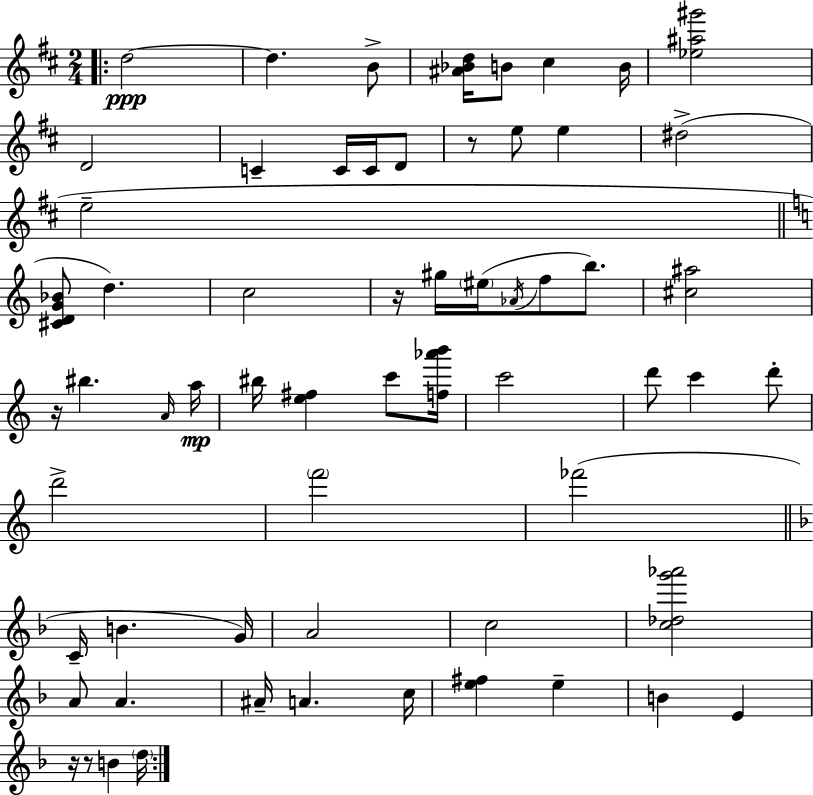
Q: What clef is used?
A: treble